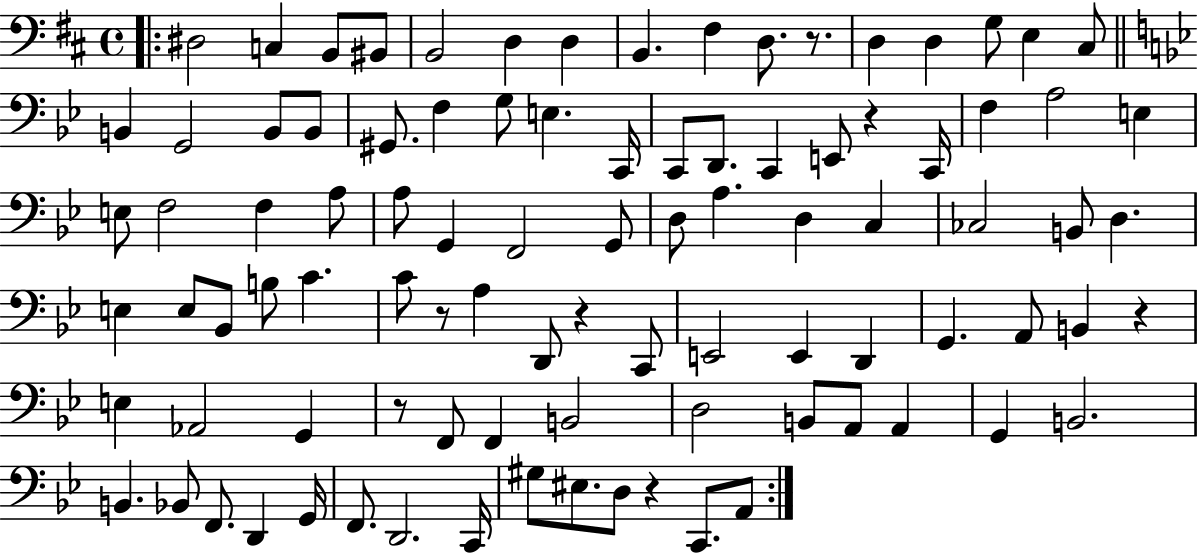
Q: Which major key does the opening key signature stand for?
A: D major